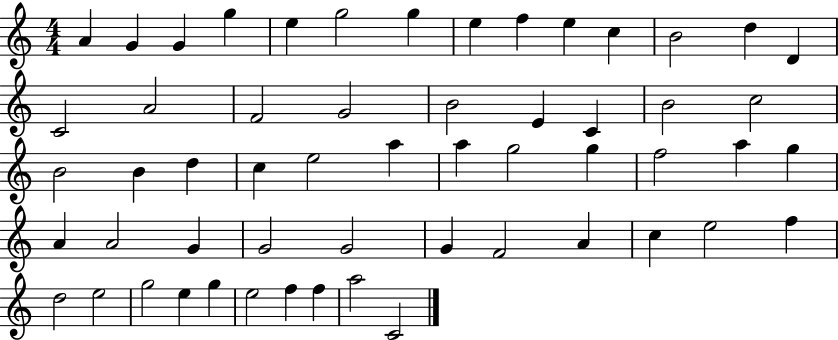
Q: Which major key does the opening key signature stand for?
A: C major